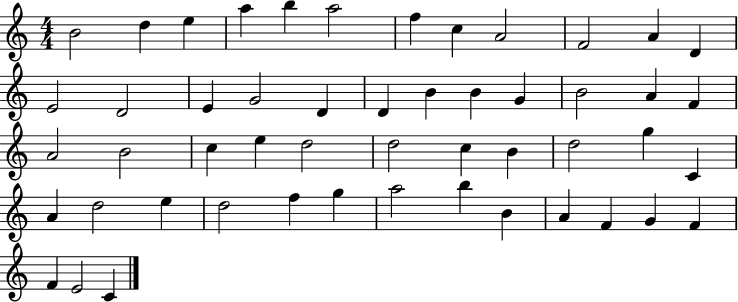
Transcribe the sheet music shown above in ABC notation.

X:1
T:
M:4/4
L:1/8
K:C
B4 d2 e2 | a2 b2 a4 | f2 c2 A4 | F4 A2 D2 |
E4 D4 | E2 G4 D2 | D2 B2 B2 G2 | B4 A2 F2 |
A4 B4 | c2 e2 d4 | d4 c2 B2 | d4 g2 C2 |
A2 d4 e2 | d4 f2 g2 | a4 b2 B2 | A2 F2 G2 F2 |
F2 E4 C2 |]